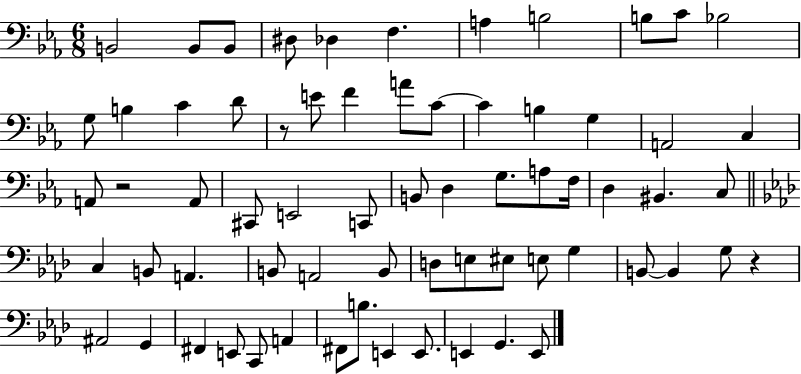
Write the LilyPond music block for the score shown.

{
  \clef bass
  \numericTimeSignature
  \time 6/8
  \key ees \major
  b,2 b,8 b,8 | dis8 des4 f4. | a4 b2 | b8 c'8 bes2 | \break g8 b4 c'4 d'8 | r8 e'8 f'4 a'8 c'8~ | c'4 b4 g4 | a,2 c4 | \break a,8 r2 a,8 | cis,8 e,2 c,8 | b,8 d4 g8. a8 f16 | d4 bis,4. c8 | \break \bar "||" \break \key aes \major c4 b,8 a,4. | b,8 a,2 b,8 | d8 e8 eis8 e8 g4 | b,8~ b,4 g8 r4 | \break ais,2 g,4 | fis,4 e,8 c,8 a,4 | fis,8 b8. e,4 e,8. | e,4 g,4. e,8 | \break \bar "|."
}